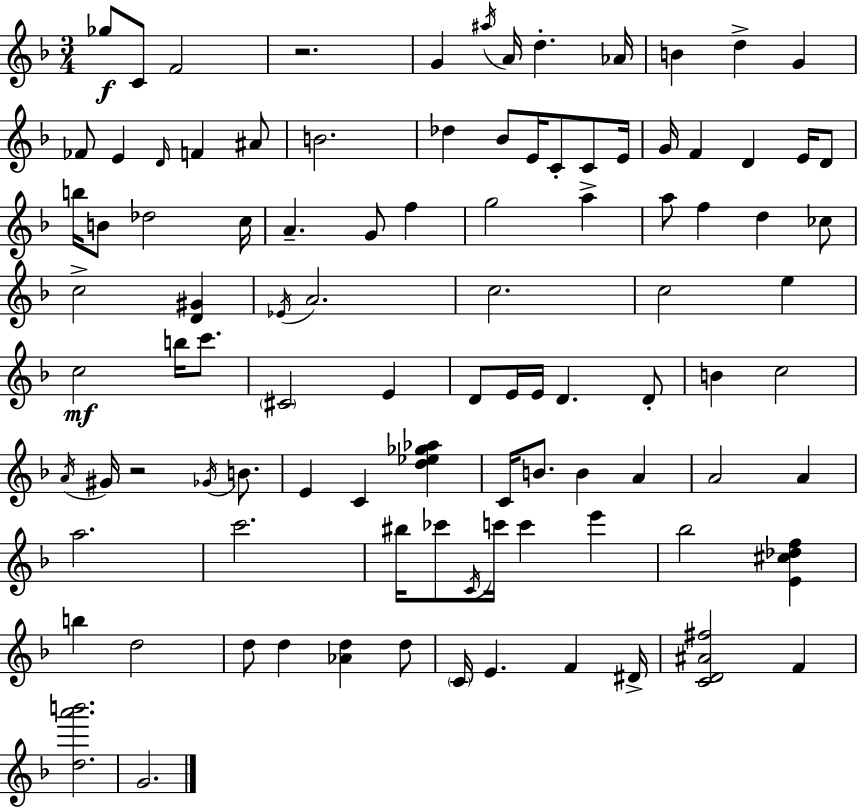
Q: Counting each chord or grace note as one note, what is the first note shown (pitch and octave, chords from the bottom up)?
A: Gb5